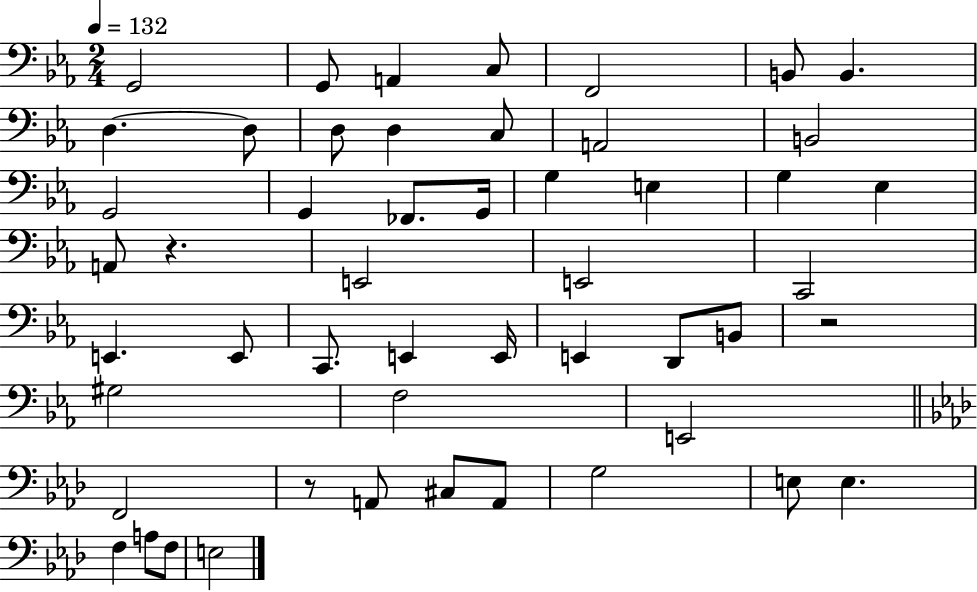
G2/h G2/e A2/q C3/e F2/h B2/e B2/q. D3/q. D3/e D3/e D3/q C3/e A2/h B2/h G2/h G2/q Fb2/e. G2/s G3/q E3/q G3/q Eb3/q A2/e R/q. E2/h E2/h C2/h E2/q. E2/e C2/e. E2/q E2/s E2/q D2/e B2/e R/h G#3/h F3/h E2/h F2/h R/e A2/e C#3/e A2/e G3/h E3/e E3/q. F3/q A3/e F3/e E3/h